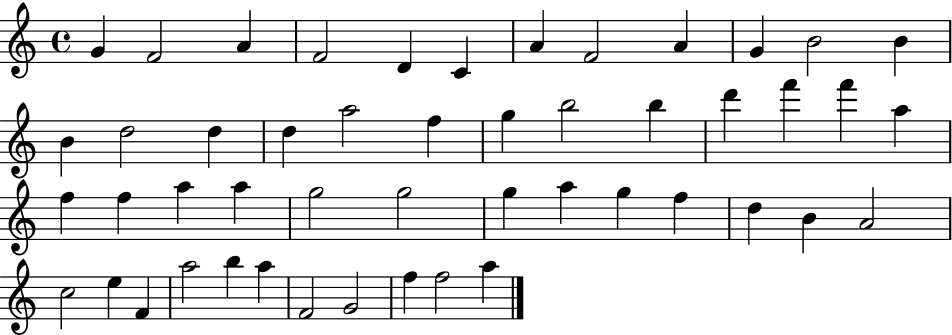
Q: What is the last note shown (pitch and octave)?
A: A5